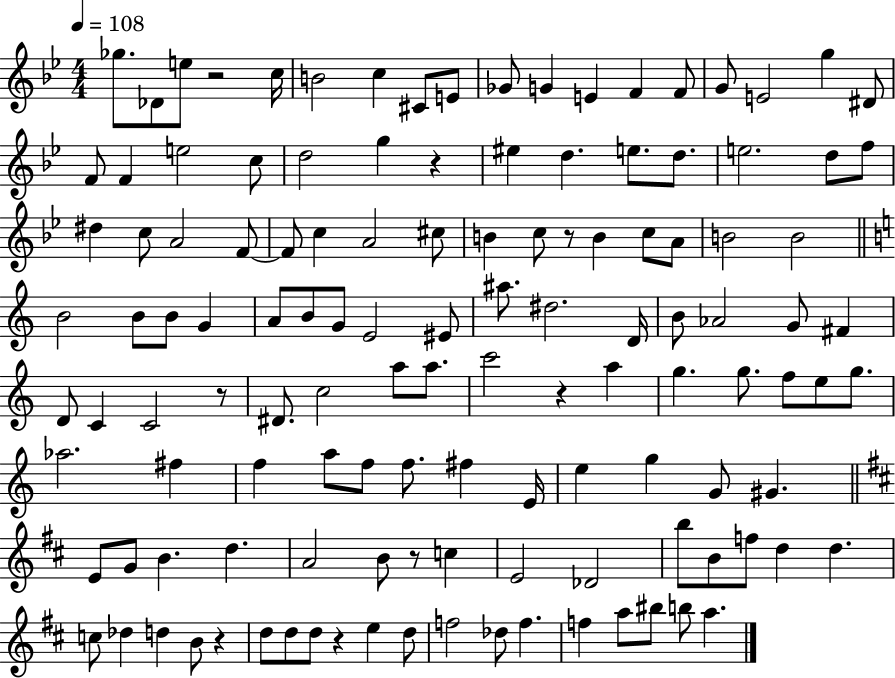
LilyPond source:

{
  \clef treble
  \numericTimeSignature
  \time 4/4
  \key bes \major
  \tempo 4 = 108
  ges''8. des'8 e''8 r2 c''16 | b'2 c''4 cis'8 e'8 | ges'8 g'4 e'4 f'4 f'8 | g'8 e'2 g''4 dis'8 | \break f'8 f'4 e''2 c''8 | d''2 g''4 r4 | eis''4 d''4. e''8. d''8. | e''2. d''8 f''8 | \break dis''4 c''8 a'2 f'8~ | f'8 c''4 a'2 cis''8 | b'4 c''8 r8 b'4 c''8 a'8 | b'2 b'2 | \break \bar "||" \break \key c \major b'2 b'8 b'8 g'4 | a'8 b'8 g'8 e'2 eis'8 | ais''8. dis''2. d'16 | b'8 aes'2 g'8 fis'4 | \break d'8 c'4 c'2 r8 | dis'8. c''2 a''8 a''8. | c'''2 r4 a''4 | g''4. g''8. f''8 e''8 g''8. | \break aes''2. fis''4 | f''4 a''8 f''8 f''8. fis''4 e'16 | e''4 g''4 g'8 gis'4. | \bar "||" \break \key d \major e'8 g'8 b'4. d''4. | a'2 b'8 r8 c''4 | e'2 des'2 | b''8 b'8 f''8 d''4 d''4. | \break c''8 des''4 d''4 b'8 r4 | d''8 d''8 d''8 r4 e''4 d''8 | f''2 des''8 f''4. | f''4 a''8 bis''8 b''8 a''4. | \break \bar "|."
}